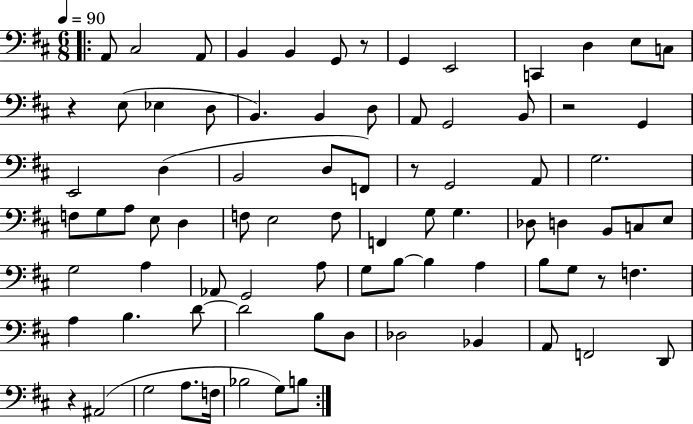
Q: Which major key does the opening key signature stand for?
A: D major